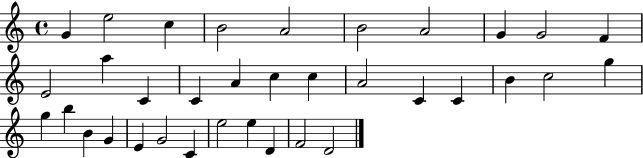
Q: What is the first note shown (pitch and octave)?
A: G4